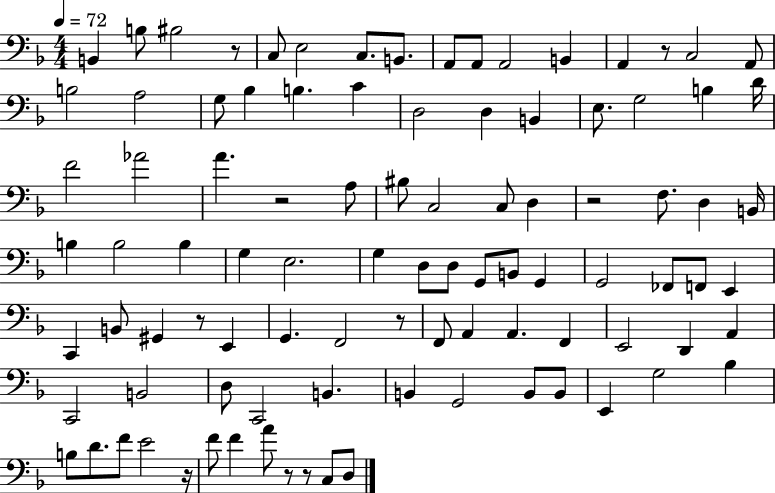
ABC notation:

X:1
T:
M:4/4
L:1/8
Q:1/4=72
K:F clef=bass
=B,,2 =B, ^B,4 z | C, E,4 C,3/2 =B,,3/2 | A,, A,, A,,4 =B,,2 | A,,2 z C,4 A,, |
=B,4 A,4 | G, B,2 =B,3 C2 | D,4 D,2 =B,,2 | E,3/2 G,4 =B,2 D/2 |
F4 _A4 | A3 z4 A, | ^B, C,4 C, D,2 | z4 F,3/2 D,2 =B,,/2 |
=B,2 =B,4 =B,2 | G,2 E,6 | G,2 D, D, G,, =B,, G,,2 | G,,4 _F,, =F,, E,,2 |
C,,2 =B,, ^G,,2 z E,,2 | G,,3 F,,4 z | F,, A,,2 A,,3 F,,2 | E,,4 D,,2 A,,2 |
C,,4 =B,,4 | D, C,,4 =B,,3 | =B,,2 G,,4 =B,, =B,, | E,,2 G,4 B,2 |
=B, D3/2 F E4 z/2 | F F2 A z z C, D, |]